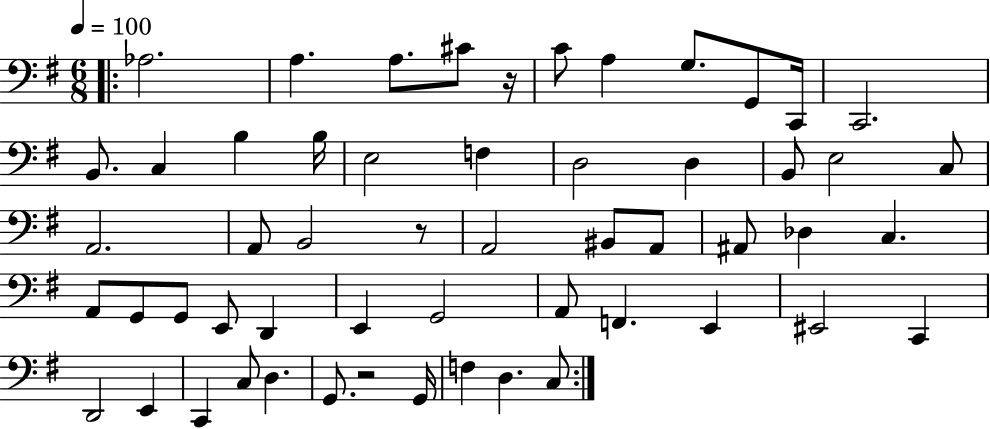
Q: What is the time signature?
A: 6/8